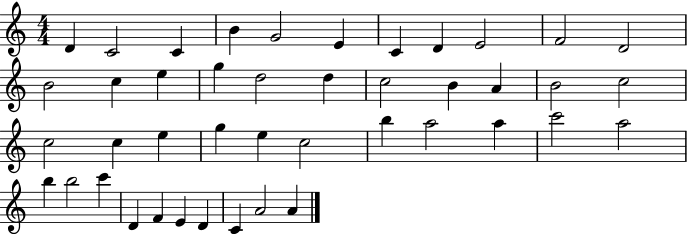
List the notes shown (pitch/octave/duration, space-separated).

D4/q C4/h C4/q B4/q G4/h E4/q C4/q D4/q E4/h F4/h D4/h B4/h C5/q E5/q G5/q D5/h D5/q C5/h B4/q A4/q B4/h C5/h C5/h C5/q E5/q G5/q E5/q C5/h B5/q A5/h A5/q C6/h A5/h B5/q B5/h C6/q D4/q F4/q E4/q D4/q C4/q A4/h A4/q